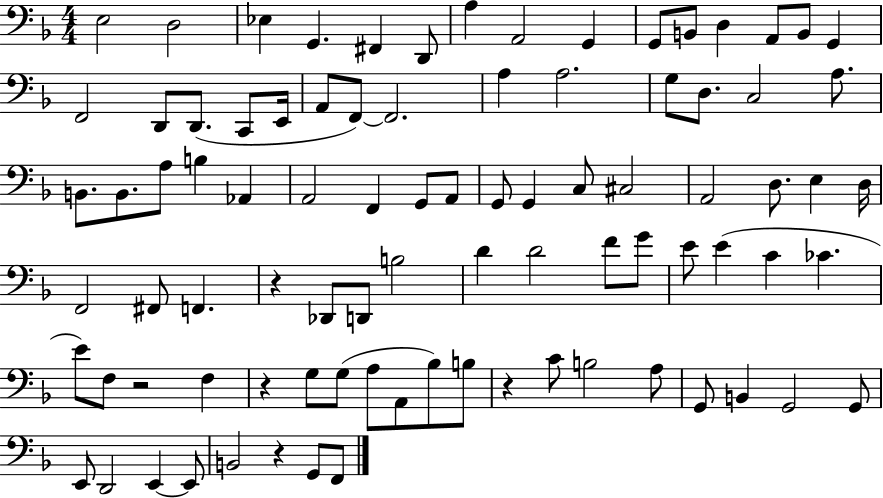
{
  \clef bass
  \numericTimeSignature
  \time 4/4
  \key f \major
  e2 d2 | ees4 g,4. fis,4 d,8 | a4 a,2 g,4 | g,8 b,8 d4 a,8 b,8 g,4 | \break f,2 d,8 d,8.( c,8 e,16 | a,8 f,8~) f,2. | a4 a2. | g8 d8. c2 a8. | \break b,8. b,8. a8 b4 aes,4 | a,2 f,4 g,8 a,8 | g,8 g,4 c8 cis2 | a,2 d8. e4 d16 | \break f,2 fis,8 f,4. | r4 des,8 d,8 b2 | d'4 d'2 f'8 g'8 | e'8 e'4( c'4 ces'4. | \break e'8) f8 r2 f4 | r4 g8 g8( a8 a,8 bes8) b8 | r4 c'8 b2 a8 | g,8 b,4 g,2 g,8 | \break e,8 d,2 e,4~ e,8 | b,2 r4 g,8 f,8 | \bar "|."
}